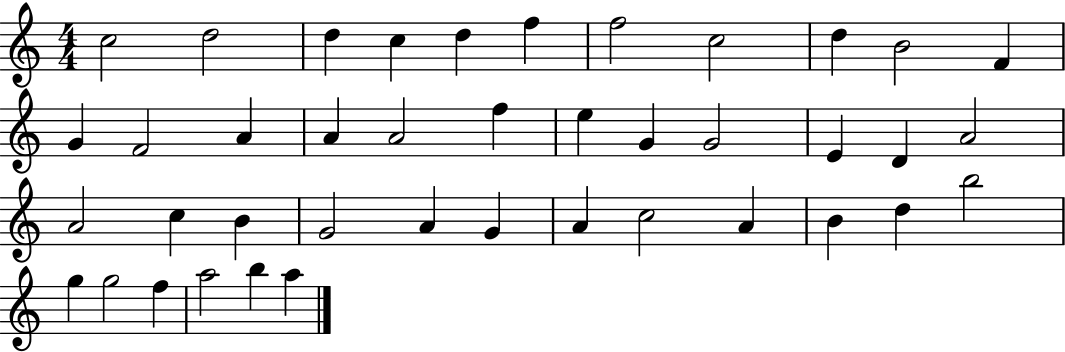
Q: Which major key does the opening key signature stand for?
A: C major